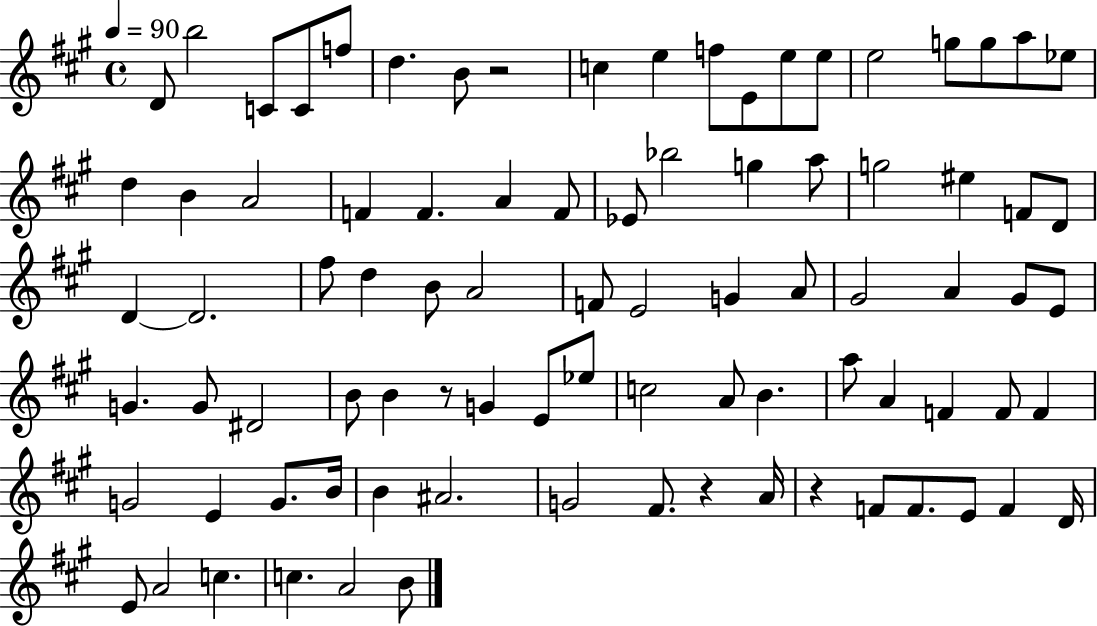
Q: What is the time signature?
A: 4/4